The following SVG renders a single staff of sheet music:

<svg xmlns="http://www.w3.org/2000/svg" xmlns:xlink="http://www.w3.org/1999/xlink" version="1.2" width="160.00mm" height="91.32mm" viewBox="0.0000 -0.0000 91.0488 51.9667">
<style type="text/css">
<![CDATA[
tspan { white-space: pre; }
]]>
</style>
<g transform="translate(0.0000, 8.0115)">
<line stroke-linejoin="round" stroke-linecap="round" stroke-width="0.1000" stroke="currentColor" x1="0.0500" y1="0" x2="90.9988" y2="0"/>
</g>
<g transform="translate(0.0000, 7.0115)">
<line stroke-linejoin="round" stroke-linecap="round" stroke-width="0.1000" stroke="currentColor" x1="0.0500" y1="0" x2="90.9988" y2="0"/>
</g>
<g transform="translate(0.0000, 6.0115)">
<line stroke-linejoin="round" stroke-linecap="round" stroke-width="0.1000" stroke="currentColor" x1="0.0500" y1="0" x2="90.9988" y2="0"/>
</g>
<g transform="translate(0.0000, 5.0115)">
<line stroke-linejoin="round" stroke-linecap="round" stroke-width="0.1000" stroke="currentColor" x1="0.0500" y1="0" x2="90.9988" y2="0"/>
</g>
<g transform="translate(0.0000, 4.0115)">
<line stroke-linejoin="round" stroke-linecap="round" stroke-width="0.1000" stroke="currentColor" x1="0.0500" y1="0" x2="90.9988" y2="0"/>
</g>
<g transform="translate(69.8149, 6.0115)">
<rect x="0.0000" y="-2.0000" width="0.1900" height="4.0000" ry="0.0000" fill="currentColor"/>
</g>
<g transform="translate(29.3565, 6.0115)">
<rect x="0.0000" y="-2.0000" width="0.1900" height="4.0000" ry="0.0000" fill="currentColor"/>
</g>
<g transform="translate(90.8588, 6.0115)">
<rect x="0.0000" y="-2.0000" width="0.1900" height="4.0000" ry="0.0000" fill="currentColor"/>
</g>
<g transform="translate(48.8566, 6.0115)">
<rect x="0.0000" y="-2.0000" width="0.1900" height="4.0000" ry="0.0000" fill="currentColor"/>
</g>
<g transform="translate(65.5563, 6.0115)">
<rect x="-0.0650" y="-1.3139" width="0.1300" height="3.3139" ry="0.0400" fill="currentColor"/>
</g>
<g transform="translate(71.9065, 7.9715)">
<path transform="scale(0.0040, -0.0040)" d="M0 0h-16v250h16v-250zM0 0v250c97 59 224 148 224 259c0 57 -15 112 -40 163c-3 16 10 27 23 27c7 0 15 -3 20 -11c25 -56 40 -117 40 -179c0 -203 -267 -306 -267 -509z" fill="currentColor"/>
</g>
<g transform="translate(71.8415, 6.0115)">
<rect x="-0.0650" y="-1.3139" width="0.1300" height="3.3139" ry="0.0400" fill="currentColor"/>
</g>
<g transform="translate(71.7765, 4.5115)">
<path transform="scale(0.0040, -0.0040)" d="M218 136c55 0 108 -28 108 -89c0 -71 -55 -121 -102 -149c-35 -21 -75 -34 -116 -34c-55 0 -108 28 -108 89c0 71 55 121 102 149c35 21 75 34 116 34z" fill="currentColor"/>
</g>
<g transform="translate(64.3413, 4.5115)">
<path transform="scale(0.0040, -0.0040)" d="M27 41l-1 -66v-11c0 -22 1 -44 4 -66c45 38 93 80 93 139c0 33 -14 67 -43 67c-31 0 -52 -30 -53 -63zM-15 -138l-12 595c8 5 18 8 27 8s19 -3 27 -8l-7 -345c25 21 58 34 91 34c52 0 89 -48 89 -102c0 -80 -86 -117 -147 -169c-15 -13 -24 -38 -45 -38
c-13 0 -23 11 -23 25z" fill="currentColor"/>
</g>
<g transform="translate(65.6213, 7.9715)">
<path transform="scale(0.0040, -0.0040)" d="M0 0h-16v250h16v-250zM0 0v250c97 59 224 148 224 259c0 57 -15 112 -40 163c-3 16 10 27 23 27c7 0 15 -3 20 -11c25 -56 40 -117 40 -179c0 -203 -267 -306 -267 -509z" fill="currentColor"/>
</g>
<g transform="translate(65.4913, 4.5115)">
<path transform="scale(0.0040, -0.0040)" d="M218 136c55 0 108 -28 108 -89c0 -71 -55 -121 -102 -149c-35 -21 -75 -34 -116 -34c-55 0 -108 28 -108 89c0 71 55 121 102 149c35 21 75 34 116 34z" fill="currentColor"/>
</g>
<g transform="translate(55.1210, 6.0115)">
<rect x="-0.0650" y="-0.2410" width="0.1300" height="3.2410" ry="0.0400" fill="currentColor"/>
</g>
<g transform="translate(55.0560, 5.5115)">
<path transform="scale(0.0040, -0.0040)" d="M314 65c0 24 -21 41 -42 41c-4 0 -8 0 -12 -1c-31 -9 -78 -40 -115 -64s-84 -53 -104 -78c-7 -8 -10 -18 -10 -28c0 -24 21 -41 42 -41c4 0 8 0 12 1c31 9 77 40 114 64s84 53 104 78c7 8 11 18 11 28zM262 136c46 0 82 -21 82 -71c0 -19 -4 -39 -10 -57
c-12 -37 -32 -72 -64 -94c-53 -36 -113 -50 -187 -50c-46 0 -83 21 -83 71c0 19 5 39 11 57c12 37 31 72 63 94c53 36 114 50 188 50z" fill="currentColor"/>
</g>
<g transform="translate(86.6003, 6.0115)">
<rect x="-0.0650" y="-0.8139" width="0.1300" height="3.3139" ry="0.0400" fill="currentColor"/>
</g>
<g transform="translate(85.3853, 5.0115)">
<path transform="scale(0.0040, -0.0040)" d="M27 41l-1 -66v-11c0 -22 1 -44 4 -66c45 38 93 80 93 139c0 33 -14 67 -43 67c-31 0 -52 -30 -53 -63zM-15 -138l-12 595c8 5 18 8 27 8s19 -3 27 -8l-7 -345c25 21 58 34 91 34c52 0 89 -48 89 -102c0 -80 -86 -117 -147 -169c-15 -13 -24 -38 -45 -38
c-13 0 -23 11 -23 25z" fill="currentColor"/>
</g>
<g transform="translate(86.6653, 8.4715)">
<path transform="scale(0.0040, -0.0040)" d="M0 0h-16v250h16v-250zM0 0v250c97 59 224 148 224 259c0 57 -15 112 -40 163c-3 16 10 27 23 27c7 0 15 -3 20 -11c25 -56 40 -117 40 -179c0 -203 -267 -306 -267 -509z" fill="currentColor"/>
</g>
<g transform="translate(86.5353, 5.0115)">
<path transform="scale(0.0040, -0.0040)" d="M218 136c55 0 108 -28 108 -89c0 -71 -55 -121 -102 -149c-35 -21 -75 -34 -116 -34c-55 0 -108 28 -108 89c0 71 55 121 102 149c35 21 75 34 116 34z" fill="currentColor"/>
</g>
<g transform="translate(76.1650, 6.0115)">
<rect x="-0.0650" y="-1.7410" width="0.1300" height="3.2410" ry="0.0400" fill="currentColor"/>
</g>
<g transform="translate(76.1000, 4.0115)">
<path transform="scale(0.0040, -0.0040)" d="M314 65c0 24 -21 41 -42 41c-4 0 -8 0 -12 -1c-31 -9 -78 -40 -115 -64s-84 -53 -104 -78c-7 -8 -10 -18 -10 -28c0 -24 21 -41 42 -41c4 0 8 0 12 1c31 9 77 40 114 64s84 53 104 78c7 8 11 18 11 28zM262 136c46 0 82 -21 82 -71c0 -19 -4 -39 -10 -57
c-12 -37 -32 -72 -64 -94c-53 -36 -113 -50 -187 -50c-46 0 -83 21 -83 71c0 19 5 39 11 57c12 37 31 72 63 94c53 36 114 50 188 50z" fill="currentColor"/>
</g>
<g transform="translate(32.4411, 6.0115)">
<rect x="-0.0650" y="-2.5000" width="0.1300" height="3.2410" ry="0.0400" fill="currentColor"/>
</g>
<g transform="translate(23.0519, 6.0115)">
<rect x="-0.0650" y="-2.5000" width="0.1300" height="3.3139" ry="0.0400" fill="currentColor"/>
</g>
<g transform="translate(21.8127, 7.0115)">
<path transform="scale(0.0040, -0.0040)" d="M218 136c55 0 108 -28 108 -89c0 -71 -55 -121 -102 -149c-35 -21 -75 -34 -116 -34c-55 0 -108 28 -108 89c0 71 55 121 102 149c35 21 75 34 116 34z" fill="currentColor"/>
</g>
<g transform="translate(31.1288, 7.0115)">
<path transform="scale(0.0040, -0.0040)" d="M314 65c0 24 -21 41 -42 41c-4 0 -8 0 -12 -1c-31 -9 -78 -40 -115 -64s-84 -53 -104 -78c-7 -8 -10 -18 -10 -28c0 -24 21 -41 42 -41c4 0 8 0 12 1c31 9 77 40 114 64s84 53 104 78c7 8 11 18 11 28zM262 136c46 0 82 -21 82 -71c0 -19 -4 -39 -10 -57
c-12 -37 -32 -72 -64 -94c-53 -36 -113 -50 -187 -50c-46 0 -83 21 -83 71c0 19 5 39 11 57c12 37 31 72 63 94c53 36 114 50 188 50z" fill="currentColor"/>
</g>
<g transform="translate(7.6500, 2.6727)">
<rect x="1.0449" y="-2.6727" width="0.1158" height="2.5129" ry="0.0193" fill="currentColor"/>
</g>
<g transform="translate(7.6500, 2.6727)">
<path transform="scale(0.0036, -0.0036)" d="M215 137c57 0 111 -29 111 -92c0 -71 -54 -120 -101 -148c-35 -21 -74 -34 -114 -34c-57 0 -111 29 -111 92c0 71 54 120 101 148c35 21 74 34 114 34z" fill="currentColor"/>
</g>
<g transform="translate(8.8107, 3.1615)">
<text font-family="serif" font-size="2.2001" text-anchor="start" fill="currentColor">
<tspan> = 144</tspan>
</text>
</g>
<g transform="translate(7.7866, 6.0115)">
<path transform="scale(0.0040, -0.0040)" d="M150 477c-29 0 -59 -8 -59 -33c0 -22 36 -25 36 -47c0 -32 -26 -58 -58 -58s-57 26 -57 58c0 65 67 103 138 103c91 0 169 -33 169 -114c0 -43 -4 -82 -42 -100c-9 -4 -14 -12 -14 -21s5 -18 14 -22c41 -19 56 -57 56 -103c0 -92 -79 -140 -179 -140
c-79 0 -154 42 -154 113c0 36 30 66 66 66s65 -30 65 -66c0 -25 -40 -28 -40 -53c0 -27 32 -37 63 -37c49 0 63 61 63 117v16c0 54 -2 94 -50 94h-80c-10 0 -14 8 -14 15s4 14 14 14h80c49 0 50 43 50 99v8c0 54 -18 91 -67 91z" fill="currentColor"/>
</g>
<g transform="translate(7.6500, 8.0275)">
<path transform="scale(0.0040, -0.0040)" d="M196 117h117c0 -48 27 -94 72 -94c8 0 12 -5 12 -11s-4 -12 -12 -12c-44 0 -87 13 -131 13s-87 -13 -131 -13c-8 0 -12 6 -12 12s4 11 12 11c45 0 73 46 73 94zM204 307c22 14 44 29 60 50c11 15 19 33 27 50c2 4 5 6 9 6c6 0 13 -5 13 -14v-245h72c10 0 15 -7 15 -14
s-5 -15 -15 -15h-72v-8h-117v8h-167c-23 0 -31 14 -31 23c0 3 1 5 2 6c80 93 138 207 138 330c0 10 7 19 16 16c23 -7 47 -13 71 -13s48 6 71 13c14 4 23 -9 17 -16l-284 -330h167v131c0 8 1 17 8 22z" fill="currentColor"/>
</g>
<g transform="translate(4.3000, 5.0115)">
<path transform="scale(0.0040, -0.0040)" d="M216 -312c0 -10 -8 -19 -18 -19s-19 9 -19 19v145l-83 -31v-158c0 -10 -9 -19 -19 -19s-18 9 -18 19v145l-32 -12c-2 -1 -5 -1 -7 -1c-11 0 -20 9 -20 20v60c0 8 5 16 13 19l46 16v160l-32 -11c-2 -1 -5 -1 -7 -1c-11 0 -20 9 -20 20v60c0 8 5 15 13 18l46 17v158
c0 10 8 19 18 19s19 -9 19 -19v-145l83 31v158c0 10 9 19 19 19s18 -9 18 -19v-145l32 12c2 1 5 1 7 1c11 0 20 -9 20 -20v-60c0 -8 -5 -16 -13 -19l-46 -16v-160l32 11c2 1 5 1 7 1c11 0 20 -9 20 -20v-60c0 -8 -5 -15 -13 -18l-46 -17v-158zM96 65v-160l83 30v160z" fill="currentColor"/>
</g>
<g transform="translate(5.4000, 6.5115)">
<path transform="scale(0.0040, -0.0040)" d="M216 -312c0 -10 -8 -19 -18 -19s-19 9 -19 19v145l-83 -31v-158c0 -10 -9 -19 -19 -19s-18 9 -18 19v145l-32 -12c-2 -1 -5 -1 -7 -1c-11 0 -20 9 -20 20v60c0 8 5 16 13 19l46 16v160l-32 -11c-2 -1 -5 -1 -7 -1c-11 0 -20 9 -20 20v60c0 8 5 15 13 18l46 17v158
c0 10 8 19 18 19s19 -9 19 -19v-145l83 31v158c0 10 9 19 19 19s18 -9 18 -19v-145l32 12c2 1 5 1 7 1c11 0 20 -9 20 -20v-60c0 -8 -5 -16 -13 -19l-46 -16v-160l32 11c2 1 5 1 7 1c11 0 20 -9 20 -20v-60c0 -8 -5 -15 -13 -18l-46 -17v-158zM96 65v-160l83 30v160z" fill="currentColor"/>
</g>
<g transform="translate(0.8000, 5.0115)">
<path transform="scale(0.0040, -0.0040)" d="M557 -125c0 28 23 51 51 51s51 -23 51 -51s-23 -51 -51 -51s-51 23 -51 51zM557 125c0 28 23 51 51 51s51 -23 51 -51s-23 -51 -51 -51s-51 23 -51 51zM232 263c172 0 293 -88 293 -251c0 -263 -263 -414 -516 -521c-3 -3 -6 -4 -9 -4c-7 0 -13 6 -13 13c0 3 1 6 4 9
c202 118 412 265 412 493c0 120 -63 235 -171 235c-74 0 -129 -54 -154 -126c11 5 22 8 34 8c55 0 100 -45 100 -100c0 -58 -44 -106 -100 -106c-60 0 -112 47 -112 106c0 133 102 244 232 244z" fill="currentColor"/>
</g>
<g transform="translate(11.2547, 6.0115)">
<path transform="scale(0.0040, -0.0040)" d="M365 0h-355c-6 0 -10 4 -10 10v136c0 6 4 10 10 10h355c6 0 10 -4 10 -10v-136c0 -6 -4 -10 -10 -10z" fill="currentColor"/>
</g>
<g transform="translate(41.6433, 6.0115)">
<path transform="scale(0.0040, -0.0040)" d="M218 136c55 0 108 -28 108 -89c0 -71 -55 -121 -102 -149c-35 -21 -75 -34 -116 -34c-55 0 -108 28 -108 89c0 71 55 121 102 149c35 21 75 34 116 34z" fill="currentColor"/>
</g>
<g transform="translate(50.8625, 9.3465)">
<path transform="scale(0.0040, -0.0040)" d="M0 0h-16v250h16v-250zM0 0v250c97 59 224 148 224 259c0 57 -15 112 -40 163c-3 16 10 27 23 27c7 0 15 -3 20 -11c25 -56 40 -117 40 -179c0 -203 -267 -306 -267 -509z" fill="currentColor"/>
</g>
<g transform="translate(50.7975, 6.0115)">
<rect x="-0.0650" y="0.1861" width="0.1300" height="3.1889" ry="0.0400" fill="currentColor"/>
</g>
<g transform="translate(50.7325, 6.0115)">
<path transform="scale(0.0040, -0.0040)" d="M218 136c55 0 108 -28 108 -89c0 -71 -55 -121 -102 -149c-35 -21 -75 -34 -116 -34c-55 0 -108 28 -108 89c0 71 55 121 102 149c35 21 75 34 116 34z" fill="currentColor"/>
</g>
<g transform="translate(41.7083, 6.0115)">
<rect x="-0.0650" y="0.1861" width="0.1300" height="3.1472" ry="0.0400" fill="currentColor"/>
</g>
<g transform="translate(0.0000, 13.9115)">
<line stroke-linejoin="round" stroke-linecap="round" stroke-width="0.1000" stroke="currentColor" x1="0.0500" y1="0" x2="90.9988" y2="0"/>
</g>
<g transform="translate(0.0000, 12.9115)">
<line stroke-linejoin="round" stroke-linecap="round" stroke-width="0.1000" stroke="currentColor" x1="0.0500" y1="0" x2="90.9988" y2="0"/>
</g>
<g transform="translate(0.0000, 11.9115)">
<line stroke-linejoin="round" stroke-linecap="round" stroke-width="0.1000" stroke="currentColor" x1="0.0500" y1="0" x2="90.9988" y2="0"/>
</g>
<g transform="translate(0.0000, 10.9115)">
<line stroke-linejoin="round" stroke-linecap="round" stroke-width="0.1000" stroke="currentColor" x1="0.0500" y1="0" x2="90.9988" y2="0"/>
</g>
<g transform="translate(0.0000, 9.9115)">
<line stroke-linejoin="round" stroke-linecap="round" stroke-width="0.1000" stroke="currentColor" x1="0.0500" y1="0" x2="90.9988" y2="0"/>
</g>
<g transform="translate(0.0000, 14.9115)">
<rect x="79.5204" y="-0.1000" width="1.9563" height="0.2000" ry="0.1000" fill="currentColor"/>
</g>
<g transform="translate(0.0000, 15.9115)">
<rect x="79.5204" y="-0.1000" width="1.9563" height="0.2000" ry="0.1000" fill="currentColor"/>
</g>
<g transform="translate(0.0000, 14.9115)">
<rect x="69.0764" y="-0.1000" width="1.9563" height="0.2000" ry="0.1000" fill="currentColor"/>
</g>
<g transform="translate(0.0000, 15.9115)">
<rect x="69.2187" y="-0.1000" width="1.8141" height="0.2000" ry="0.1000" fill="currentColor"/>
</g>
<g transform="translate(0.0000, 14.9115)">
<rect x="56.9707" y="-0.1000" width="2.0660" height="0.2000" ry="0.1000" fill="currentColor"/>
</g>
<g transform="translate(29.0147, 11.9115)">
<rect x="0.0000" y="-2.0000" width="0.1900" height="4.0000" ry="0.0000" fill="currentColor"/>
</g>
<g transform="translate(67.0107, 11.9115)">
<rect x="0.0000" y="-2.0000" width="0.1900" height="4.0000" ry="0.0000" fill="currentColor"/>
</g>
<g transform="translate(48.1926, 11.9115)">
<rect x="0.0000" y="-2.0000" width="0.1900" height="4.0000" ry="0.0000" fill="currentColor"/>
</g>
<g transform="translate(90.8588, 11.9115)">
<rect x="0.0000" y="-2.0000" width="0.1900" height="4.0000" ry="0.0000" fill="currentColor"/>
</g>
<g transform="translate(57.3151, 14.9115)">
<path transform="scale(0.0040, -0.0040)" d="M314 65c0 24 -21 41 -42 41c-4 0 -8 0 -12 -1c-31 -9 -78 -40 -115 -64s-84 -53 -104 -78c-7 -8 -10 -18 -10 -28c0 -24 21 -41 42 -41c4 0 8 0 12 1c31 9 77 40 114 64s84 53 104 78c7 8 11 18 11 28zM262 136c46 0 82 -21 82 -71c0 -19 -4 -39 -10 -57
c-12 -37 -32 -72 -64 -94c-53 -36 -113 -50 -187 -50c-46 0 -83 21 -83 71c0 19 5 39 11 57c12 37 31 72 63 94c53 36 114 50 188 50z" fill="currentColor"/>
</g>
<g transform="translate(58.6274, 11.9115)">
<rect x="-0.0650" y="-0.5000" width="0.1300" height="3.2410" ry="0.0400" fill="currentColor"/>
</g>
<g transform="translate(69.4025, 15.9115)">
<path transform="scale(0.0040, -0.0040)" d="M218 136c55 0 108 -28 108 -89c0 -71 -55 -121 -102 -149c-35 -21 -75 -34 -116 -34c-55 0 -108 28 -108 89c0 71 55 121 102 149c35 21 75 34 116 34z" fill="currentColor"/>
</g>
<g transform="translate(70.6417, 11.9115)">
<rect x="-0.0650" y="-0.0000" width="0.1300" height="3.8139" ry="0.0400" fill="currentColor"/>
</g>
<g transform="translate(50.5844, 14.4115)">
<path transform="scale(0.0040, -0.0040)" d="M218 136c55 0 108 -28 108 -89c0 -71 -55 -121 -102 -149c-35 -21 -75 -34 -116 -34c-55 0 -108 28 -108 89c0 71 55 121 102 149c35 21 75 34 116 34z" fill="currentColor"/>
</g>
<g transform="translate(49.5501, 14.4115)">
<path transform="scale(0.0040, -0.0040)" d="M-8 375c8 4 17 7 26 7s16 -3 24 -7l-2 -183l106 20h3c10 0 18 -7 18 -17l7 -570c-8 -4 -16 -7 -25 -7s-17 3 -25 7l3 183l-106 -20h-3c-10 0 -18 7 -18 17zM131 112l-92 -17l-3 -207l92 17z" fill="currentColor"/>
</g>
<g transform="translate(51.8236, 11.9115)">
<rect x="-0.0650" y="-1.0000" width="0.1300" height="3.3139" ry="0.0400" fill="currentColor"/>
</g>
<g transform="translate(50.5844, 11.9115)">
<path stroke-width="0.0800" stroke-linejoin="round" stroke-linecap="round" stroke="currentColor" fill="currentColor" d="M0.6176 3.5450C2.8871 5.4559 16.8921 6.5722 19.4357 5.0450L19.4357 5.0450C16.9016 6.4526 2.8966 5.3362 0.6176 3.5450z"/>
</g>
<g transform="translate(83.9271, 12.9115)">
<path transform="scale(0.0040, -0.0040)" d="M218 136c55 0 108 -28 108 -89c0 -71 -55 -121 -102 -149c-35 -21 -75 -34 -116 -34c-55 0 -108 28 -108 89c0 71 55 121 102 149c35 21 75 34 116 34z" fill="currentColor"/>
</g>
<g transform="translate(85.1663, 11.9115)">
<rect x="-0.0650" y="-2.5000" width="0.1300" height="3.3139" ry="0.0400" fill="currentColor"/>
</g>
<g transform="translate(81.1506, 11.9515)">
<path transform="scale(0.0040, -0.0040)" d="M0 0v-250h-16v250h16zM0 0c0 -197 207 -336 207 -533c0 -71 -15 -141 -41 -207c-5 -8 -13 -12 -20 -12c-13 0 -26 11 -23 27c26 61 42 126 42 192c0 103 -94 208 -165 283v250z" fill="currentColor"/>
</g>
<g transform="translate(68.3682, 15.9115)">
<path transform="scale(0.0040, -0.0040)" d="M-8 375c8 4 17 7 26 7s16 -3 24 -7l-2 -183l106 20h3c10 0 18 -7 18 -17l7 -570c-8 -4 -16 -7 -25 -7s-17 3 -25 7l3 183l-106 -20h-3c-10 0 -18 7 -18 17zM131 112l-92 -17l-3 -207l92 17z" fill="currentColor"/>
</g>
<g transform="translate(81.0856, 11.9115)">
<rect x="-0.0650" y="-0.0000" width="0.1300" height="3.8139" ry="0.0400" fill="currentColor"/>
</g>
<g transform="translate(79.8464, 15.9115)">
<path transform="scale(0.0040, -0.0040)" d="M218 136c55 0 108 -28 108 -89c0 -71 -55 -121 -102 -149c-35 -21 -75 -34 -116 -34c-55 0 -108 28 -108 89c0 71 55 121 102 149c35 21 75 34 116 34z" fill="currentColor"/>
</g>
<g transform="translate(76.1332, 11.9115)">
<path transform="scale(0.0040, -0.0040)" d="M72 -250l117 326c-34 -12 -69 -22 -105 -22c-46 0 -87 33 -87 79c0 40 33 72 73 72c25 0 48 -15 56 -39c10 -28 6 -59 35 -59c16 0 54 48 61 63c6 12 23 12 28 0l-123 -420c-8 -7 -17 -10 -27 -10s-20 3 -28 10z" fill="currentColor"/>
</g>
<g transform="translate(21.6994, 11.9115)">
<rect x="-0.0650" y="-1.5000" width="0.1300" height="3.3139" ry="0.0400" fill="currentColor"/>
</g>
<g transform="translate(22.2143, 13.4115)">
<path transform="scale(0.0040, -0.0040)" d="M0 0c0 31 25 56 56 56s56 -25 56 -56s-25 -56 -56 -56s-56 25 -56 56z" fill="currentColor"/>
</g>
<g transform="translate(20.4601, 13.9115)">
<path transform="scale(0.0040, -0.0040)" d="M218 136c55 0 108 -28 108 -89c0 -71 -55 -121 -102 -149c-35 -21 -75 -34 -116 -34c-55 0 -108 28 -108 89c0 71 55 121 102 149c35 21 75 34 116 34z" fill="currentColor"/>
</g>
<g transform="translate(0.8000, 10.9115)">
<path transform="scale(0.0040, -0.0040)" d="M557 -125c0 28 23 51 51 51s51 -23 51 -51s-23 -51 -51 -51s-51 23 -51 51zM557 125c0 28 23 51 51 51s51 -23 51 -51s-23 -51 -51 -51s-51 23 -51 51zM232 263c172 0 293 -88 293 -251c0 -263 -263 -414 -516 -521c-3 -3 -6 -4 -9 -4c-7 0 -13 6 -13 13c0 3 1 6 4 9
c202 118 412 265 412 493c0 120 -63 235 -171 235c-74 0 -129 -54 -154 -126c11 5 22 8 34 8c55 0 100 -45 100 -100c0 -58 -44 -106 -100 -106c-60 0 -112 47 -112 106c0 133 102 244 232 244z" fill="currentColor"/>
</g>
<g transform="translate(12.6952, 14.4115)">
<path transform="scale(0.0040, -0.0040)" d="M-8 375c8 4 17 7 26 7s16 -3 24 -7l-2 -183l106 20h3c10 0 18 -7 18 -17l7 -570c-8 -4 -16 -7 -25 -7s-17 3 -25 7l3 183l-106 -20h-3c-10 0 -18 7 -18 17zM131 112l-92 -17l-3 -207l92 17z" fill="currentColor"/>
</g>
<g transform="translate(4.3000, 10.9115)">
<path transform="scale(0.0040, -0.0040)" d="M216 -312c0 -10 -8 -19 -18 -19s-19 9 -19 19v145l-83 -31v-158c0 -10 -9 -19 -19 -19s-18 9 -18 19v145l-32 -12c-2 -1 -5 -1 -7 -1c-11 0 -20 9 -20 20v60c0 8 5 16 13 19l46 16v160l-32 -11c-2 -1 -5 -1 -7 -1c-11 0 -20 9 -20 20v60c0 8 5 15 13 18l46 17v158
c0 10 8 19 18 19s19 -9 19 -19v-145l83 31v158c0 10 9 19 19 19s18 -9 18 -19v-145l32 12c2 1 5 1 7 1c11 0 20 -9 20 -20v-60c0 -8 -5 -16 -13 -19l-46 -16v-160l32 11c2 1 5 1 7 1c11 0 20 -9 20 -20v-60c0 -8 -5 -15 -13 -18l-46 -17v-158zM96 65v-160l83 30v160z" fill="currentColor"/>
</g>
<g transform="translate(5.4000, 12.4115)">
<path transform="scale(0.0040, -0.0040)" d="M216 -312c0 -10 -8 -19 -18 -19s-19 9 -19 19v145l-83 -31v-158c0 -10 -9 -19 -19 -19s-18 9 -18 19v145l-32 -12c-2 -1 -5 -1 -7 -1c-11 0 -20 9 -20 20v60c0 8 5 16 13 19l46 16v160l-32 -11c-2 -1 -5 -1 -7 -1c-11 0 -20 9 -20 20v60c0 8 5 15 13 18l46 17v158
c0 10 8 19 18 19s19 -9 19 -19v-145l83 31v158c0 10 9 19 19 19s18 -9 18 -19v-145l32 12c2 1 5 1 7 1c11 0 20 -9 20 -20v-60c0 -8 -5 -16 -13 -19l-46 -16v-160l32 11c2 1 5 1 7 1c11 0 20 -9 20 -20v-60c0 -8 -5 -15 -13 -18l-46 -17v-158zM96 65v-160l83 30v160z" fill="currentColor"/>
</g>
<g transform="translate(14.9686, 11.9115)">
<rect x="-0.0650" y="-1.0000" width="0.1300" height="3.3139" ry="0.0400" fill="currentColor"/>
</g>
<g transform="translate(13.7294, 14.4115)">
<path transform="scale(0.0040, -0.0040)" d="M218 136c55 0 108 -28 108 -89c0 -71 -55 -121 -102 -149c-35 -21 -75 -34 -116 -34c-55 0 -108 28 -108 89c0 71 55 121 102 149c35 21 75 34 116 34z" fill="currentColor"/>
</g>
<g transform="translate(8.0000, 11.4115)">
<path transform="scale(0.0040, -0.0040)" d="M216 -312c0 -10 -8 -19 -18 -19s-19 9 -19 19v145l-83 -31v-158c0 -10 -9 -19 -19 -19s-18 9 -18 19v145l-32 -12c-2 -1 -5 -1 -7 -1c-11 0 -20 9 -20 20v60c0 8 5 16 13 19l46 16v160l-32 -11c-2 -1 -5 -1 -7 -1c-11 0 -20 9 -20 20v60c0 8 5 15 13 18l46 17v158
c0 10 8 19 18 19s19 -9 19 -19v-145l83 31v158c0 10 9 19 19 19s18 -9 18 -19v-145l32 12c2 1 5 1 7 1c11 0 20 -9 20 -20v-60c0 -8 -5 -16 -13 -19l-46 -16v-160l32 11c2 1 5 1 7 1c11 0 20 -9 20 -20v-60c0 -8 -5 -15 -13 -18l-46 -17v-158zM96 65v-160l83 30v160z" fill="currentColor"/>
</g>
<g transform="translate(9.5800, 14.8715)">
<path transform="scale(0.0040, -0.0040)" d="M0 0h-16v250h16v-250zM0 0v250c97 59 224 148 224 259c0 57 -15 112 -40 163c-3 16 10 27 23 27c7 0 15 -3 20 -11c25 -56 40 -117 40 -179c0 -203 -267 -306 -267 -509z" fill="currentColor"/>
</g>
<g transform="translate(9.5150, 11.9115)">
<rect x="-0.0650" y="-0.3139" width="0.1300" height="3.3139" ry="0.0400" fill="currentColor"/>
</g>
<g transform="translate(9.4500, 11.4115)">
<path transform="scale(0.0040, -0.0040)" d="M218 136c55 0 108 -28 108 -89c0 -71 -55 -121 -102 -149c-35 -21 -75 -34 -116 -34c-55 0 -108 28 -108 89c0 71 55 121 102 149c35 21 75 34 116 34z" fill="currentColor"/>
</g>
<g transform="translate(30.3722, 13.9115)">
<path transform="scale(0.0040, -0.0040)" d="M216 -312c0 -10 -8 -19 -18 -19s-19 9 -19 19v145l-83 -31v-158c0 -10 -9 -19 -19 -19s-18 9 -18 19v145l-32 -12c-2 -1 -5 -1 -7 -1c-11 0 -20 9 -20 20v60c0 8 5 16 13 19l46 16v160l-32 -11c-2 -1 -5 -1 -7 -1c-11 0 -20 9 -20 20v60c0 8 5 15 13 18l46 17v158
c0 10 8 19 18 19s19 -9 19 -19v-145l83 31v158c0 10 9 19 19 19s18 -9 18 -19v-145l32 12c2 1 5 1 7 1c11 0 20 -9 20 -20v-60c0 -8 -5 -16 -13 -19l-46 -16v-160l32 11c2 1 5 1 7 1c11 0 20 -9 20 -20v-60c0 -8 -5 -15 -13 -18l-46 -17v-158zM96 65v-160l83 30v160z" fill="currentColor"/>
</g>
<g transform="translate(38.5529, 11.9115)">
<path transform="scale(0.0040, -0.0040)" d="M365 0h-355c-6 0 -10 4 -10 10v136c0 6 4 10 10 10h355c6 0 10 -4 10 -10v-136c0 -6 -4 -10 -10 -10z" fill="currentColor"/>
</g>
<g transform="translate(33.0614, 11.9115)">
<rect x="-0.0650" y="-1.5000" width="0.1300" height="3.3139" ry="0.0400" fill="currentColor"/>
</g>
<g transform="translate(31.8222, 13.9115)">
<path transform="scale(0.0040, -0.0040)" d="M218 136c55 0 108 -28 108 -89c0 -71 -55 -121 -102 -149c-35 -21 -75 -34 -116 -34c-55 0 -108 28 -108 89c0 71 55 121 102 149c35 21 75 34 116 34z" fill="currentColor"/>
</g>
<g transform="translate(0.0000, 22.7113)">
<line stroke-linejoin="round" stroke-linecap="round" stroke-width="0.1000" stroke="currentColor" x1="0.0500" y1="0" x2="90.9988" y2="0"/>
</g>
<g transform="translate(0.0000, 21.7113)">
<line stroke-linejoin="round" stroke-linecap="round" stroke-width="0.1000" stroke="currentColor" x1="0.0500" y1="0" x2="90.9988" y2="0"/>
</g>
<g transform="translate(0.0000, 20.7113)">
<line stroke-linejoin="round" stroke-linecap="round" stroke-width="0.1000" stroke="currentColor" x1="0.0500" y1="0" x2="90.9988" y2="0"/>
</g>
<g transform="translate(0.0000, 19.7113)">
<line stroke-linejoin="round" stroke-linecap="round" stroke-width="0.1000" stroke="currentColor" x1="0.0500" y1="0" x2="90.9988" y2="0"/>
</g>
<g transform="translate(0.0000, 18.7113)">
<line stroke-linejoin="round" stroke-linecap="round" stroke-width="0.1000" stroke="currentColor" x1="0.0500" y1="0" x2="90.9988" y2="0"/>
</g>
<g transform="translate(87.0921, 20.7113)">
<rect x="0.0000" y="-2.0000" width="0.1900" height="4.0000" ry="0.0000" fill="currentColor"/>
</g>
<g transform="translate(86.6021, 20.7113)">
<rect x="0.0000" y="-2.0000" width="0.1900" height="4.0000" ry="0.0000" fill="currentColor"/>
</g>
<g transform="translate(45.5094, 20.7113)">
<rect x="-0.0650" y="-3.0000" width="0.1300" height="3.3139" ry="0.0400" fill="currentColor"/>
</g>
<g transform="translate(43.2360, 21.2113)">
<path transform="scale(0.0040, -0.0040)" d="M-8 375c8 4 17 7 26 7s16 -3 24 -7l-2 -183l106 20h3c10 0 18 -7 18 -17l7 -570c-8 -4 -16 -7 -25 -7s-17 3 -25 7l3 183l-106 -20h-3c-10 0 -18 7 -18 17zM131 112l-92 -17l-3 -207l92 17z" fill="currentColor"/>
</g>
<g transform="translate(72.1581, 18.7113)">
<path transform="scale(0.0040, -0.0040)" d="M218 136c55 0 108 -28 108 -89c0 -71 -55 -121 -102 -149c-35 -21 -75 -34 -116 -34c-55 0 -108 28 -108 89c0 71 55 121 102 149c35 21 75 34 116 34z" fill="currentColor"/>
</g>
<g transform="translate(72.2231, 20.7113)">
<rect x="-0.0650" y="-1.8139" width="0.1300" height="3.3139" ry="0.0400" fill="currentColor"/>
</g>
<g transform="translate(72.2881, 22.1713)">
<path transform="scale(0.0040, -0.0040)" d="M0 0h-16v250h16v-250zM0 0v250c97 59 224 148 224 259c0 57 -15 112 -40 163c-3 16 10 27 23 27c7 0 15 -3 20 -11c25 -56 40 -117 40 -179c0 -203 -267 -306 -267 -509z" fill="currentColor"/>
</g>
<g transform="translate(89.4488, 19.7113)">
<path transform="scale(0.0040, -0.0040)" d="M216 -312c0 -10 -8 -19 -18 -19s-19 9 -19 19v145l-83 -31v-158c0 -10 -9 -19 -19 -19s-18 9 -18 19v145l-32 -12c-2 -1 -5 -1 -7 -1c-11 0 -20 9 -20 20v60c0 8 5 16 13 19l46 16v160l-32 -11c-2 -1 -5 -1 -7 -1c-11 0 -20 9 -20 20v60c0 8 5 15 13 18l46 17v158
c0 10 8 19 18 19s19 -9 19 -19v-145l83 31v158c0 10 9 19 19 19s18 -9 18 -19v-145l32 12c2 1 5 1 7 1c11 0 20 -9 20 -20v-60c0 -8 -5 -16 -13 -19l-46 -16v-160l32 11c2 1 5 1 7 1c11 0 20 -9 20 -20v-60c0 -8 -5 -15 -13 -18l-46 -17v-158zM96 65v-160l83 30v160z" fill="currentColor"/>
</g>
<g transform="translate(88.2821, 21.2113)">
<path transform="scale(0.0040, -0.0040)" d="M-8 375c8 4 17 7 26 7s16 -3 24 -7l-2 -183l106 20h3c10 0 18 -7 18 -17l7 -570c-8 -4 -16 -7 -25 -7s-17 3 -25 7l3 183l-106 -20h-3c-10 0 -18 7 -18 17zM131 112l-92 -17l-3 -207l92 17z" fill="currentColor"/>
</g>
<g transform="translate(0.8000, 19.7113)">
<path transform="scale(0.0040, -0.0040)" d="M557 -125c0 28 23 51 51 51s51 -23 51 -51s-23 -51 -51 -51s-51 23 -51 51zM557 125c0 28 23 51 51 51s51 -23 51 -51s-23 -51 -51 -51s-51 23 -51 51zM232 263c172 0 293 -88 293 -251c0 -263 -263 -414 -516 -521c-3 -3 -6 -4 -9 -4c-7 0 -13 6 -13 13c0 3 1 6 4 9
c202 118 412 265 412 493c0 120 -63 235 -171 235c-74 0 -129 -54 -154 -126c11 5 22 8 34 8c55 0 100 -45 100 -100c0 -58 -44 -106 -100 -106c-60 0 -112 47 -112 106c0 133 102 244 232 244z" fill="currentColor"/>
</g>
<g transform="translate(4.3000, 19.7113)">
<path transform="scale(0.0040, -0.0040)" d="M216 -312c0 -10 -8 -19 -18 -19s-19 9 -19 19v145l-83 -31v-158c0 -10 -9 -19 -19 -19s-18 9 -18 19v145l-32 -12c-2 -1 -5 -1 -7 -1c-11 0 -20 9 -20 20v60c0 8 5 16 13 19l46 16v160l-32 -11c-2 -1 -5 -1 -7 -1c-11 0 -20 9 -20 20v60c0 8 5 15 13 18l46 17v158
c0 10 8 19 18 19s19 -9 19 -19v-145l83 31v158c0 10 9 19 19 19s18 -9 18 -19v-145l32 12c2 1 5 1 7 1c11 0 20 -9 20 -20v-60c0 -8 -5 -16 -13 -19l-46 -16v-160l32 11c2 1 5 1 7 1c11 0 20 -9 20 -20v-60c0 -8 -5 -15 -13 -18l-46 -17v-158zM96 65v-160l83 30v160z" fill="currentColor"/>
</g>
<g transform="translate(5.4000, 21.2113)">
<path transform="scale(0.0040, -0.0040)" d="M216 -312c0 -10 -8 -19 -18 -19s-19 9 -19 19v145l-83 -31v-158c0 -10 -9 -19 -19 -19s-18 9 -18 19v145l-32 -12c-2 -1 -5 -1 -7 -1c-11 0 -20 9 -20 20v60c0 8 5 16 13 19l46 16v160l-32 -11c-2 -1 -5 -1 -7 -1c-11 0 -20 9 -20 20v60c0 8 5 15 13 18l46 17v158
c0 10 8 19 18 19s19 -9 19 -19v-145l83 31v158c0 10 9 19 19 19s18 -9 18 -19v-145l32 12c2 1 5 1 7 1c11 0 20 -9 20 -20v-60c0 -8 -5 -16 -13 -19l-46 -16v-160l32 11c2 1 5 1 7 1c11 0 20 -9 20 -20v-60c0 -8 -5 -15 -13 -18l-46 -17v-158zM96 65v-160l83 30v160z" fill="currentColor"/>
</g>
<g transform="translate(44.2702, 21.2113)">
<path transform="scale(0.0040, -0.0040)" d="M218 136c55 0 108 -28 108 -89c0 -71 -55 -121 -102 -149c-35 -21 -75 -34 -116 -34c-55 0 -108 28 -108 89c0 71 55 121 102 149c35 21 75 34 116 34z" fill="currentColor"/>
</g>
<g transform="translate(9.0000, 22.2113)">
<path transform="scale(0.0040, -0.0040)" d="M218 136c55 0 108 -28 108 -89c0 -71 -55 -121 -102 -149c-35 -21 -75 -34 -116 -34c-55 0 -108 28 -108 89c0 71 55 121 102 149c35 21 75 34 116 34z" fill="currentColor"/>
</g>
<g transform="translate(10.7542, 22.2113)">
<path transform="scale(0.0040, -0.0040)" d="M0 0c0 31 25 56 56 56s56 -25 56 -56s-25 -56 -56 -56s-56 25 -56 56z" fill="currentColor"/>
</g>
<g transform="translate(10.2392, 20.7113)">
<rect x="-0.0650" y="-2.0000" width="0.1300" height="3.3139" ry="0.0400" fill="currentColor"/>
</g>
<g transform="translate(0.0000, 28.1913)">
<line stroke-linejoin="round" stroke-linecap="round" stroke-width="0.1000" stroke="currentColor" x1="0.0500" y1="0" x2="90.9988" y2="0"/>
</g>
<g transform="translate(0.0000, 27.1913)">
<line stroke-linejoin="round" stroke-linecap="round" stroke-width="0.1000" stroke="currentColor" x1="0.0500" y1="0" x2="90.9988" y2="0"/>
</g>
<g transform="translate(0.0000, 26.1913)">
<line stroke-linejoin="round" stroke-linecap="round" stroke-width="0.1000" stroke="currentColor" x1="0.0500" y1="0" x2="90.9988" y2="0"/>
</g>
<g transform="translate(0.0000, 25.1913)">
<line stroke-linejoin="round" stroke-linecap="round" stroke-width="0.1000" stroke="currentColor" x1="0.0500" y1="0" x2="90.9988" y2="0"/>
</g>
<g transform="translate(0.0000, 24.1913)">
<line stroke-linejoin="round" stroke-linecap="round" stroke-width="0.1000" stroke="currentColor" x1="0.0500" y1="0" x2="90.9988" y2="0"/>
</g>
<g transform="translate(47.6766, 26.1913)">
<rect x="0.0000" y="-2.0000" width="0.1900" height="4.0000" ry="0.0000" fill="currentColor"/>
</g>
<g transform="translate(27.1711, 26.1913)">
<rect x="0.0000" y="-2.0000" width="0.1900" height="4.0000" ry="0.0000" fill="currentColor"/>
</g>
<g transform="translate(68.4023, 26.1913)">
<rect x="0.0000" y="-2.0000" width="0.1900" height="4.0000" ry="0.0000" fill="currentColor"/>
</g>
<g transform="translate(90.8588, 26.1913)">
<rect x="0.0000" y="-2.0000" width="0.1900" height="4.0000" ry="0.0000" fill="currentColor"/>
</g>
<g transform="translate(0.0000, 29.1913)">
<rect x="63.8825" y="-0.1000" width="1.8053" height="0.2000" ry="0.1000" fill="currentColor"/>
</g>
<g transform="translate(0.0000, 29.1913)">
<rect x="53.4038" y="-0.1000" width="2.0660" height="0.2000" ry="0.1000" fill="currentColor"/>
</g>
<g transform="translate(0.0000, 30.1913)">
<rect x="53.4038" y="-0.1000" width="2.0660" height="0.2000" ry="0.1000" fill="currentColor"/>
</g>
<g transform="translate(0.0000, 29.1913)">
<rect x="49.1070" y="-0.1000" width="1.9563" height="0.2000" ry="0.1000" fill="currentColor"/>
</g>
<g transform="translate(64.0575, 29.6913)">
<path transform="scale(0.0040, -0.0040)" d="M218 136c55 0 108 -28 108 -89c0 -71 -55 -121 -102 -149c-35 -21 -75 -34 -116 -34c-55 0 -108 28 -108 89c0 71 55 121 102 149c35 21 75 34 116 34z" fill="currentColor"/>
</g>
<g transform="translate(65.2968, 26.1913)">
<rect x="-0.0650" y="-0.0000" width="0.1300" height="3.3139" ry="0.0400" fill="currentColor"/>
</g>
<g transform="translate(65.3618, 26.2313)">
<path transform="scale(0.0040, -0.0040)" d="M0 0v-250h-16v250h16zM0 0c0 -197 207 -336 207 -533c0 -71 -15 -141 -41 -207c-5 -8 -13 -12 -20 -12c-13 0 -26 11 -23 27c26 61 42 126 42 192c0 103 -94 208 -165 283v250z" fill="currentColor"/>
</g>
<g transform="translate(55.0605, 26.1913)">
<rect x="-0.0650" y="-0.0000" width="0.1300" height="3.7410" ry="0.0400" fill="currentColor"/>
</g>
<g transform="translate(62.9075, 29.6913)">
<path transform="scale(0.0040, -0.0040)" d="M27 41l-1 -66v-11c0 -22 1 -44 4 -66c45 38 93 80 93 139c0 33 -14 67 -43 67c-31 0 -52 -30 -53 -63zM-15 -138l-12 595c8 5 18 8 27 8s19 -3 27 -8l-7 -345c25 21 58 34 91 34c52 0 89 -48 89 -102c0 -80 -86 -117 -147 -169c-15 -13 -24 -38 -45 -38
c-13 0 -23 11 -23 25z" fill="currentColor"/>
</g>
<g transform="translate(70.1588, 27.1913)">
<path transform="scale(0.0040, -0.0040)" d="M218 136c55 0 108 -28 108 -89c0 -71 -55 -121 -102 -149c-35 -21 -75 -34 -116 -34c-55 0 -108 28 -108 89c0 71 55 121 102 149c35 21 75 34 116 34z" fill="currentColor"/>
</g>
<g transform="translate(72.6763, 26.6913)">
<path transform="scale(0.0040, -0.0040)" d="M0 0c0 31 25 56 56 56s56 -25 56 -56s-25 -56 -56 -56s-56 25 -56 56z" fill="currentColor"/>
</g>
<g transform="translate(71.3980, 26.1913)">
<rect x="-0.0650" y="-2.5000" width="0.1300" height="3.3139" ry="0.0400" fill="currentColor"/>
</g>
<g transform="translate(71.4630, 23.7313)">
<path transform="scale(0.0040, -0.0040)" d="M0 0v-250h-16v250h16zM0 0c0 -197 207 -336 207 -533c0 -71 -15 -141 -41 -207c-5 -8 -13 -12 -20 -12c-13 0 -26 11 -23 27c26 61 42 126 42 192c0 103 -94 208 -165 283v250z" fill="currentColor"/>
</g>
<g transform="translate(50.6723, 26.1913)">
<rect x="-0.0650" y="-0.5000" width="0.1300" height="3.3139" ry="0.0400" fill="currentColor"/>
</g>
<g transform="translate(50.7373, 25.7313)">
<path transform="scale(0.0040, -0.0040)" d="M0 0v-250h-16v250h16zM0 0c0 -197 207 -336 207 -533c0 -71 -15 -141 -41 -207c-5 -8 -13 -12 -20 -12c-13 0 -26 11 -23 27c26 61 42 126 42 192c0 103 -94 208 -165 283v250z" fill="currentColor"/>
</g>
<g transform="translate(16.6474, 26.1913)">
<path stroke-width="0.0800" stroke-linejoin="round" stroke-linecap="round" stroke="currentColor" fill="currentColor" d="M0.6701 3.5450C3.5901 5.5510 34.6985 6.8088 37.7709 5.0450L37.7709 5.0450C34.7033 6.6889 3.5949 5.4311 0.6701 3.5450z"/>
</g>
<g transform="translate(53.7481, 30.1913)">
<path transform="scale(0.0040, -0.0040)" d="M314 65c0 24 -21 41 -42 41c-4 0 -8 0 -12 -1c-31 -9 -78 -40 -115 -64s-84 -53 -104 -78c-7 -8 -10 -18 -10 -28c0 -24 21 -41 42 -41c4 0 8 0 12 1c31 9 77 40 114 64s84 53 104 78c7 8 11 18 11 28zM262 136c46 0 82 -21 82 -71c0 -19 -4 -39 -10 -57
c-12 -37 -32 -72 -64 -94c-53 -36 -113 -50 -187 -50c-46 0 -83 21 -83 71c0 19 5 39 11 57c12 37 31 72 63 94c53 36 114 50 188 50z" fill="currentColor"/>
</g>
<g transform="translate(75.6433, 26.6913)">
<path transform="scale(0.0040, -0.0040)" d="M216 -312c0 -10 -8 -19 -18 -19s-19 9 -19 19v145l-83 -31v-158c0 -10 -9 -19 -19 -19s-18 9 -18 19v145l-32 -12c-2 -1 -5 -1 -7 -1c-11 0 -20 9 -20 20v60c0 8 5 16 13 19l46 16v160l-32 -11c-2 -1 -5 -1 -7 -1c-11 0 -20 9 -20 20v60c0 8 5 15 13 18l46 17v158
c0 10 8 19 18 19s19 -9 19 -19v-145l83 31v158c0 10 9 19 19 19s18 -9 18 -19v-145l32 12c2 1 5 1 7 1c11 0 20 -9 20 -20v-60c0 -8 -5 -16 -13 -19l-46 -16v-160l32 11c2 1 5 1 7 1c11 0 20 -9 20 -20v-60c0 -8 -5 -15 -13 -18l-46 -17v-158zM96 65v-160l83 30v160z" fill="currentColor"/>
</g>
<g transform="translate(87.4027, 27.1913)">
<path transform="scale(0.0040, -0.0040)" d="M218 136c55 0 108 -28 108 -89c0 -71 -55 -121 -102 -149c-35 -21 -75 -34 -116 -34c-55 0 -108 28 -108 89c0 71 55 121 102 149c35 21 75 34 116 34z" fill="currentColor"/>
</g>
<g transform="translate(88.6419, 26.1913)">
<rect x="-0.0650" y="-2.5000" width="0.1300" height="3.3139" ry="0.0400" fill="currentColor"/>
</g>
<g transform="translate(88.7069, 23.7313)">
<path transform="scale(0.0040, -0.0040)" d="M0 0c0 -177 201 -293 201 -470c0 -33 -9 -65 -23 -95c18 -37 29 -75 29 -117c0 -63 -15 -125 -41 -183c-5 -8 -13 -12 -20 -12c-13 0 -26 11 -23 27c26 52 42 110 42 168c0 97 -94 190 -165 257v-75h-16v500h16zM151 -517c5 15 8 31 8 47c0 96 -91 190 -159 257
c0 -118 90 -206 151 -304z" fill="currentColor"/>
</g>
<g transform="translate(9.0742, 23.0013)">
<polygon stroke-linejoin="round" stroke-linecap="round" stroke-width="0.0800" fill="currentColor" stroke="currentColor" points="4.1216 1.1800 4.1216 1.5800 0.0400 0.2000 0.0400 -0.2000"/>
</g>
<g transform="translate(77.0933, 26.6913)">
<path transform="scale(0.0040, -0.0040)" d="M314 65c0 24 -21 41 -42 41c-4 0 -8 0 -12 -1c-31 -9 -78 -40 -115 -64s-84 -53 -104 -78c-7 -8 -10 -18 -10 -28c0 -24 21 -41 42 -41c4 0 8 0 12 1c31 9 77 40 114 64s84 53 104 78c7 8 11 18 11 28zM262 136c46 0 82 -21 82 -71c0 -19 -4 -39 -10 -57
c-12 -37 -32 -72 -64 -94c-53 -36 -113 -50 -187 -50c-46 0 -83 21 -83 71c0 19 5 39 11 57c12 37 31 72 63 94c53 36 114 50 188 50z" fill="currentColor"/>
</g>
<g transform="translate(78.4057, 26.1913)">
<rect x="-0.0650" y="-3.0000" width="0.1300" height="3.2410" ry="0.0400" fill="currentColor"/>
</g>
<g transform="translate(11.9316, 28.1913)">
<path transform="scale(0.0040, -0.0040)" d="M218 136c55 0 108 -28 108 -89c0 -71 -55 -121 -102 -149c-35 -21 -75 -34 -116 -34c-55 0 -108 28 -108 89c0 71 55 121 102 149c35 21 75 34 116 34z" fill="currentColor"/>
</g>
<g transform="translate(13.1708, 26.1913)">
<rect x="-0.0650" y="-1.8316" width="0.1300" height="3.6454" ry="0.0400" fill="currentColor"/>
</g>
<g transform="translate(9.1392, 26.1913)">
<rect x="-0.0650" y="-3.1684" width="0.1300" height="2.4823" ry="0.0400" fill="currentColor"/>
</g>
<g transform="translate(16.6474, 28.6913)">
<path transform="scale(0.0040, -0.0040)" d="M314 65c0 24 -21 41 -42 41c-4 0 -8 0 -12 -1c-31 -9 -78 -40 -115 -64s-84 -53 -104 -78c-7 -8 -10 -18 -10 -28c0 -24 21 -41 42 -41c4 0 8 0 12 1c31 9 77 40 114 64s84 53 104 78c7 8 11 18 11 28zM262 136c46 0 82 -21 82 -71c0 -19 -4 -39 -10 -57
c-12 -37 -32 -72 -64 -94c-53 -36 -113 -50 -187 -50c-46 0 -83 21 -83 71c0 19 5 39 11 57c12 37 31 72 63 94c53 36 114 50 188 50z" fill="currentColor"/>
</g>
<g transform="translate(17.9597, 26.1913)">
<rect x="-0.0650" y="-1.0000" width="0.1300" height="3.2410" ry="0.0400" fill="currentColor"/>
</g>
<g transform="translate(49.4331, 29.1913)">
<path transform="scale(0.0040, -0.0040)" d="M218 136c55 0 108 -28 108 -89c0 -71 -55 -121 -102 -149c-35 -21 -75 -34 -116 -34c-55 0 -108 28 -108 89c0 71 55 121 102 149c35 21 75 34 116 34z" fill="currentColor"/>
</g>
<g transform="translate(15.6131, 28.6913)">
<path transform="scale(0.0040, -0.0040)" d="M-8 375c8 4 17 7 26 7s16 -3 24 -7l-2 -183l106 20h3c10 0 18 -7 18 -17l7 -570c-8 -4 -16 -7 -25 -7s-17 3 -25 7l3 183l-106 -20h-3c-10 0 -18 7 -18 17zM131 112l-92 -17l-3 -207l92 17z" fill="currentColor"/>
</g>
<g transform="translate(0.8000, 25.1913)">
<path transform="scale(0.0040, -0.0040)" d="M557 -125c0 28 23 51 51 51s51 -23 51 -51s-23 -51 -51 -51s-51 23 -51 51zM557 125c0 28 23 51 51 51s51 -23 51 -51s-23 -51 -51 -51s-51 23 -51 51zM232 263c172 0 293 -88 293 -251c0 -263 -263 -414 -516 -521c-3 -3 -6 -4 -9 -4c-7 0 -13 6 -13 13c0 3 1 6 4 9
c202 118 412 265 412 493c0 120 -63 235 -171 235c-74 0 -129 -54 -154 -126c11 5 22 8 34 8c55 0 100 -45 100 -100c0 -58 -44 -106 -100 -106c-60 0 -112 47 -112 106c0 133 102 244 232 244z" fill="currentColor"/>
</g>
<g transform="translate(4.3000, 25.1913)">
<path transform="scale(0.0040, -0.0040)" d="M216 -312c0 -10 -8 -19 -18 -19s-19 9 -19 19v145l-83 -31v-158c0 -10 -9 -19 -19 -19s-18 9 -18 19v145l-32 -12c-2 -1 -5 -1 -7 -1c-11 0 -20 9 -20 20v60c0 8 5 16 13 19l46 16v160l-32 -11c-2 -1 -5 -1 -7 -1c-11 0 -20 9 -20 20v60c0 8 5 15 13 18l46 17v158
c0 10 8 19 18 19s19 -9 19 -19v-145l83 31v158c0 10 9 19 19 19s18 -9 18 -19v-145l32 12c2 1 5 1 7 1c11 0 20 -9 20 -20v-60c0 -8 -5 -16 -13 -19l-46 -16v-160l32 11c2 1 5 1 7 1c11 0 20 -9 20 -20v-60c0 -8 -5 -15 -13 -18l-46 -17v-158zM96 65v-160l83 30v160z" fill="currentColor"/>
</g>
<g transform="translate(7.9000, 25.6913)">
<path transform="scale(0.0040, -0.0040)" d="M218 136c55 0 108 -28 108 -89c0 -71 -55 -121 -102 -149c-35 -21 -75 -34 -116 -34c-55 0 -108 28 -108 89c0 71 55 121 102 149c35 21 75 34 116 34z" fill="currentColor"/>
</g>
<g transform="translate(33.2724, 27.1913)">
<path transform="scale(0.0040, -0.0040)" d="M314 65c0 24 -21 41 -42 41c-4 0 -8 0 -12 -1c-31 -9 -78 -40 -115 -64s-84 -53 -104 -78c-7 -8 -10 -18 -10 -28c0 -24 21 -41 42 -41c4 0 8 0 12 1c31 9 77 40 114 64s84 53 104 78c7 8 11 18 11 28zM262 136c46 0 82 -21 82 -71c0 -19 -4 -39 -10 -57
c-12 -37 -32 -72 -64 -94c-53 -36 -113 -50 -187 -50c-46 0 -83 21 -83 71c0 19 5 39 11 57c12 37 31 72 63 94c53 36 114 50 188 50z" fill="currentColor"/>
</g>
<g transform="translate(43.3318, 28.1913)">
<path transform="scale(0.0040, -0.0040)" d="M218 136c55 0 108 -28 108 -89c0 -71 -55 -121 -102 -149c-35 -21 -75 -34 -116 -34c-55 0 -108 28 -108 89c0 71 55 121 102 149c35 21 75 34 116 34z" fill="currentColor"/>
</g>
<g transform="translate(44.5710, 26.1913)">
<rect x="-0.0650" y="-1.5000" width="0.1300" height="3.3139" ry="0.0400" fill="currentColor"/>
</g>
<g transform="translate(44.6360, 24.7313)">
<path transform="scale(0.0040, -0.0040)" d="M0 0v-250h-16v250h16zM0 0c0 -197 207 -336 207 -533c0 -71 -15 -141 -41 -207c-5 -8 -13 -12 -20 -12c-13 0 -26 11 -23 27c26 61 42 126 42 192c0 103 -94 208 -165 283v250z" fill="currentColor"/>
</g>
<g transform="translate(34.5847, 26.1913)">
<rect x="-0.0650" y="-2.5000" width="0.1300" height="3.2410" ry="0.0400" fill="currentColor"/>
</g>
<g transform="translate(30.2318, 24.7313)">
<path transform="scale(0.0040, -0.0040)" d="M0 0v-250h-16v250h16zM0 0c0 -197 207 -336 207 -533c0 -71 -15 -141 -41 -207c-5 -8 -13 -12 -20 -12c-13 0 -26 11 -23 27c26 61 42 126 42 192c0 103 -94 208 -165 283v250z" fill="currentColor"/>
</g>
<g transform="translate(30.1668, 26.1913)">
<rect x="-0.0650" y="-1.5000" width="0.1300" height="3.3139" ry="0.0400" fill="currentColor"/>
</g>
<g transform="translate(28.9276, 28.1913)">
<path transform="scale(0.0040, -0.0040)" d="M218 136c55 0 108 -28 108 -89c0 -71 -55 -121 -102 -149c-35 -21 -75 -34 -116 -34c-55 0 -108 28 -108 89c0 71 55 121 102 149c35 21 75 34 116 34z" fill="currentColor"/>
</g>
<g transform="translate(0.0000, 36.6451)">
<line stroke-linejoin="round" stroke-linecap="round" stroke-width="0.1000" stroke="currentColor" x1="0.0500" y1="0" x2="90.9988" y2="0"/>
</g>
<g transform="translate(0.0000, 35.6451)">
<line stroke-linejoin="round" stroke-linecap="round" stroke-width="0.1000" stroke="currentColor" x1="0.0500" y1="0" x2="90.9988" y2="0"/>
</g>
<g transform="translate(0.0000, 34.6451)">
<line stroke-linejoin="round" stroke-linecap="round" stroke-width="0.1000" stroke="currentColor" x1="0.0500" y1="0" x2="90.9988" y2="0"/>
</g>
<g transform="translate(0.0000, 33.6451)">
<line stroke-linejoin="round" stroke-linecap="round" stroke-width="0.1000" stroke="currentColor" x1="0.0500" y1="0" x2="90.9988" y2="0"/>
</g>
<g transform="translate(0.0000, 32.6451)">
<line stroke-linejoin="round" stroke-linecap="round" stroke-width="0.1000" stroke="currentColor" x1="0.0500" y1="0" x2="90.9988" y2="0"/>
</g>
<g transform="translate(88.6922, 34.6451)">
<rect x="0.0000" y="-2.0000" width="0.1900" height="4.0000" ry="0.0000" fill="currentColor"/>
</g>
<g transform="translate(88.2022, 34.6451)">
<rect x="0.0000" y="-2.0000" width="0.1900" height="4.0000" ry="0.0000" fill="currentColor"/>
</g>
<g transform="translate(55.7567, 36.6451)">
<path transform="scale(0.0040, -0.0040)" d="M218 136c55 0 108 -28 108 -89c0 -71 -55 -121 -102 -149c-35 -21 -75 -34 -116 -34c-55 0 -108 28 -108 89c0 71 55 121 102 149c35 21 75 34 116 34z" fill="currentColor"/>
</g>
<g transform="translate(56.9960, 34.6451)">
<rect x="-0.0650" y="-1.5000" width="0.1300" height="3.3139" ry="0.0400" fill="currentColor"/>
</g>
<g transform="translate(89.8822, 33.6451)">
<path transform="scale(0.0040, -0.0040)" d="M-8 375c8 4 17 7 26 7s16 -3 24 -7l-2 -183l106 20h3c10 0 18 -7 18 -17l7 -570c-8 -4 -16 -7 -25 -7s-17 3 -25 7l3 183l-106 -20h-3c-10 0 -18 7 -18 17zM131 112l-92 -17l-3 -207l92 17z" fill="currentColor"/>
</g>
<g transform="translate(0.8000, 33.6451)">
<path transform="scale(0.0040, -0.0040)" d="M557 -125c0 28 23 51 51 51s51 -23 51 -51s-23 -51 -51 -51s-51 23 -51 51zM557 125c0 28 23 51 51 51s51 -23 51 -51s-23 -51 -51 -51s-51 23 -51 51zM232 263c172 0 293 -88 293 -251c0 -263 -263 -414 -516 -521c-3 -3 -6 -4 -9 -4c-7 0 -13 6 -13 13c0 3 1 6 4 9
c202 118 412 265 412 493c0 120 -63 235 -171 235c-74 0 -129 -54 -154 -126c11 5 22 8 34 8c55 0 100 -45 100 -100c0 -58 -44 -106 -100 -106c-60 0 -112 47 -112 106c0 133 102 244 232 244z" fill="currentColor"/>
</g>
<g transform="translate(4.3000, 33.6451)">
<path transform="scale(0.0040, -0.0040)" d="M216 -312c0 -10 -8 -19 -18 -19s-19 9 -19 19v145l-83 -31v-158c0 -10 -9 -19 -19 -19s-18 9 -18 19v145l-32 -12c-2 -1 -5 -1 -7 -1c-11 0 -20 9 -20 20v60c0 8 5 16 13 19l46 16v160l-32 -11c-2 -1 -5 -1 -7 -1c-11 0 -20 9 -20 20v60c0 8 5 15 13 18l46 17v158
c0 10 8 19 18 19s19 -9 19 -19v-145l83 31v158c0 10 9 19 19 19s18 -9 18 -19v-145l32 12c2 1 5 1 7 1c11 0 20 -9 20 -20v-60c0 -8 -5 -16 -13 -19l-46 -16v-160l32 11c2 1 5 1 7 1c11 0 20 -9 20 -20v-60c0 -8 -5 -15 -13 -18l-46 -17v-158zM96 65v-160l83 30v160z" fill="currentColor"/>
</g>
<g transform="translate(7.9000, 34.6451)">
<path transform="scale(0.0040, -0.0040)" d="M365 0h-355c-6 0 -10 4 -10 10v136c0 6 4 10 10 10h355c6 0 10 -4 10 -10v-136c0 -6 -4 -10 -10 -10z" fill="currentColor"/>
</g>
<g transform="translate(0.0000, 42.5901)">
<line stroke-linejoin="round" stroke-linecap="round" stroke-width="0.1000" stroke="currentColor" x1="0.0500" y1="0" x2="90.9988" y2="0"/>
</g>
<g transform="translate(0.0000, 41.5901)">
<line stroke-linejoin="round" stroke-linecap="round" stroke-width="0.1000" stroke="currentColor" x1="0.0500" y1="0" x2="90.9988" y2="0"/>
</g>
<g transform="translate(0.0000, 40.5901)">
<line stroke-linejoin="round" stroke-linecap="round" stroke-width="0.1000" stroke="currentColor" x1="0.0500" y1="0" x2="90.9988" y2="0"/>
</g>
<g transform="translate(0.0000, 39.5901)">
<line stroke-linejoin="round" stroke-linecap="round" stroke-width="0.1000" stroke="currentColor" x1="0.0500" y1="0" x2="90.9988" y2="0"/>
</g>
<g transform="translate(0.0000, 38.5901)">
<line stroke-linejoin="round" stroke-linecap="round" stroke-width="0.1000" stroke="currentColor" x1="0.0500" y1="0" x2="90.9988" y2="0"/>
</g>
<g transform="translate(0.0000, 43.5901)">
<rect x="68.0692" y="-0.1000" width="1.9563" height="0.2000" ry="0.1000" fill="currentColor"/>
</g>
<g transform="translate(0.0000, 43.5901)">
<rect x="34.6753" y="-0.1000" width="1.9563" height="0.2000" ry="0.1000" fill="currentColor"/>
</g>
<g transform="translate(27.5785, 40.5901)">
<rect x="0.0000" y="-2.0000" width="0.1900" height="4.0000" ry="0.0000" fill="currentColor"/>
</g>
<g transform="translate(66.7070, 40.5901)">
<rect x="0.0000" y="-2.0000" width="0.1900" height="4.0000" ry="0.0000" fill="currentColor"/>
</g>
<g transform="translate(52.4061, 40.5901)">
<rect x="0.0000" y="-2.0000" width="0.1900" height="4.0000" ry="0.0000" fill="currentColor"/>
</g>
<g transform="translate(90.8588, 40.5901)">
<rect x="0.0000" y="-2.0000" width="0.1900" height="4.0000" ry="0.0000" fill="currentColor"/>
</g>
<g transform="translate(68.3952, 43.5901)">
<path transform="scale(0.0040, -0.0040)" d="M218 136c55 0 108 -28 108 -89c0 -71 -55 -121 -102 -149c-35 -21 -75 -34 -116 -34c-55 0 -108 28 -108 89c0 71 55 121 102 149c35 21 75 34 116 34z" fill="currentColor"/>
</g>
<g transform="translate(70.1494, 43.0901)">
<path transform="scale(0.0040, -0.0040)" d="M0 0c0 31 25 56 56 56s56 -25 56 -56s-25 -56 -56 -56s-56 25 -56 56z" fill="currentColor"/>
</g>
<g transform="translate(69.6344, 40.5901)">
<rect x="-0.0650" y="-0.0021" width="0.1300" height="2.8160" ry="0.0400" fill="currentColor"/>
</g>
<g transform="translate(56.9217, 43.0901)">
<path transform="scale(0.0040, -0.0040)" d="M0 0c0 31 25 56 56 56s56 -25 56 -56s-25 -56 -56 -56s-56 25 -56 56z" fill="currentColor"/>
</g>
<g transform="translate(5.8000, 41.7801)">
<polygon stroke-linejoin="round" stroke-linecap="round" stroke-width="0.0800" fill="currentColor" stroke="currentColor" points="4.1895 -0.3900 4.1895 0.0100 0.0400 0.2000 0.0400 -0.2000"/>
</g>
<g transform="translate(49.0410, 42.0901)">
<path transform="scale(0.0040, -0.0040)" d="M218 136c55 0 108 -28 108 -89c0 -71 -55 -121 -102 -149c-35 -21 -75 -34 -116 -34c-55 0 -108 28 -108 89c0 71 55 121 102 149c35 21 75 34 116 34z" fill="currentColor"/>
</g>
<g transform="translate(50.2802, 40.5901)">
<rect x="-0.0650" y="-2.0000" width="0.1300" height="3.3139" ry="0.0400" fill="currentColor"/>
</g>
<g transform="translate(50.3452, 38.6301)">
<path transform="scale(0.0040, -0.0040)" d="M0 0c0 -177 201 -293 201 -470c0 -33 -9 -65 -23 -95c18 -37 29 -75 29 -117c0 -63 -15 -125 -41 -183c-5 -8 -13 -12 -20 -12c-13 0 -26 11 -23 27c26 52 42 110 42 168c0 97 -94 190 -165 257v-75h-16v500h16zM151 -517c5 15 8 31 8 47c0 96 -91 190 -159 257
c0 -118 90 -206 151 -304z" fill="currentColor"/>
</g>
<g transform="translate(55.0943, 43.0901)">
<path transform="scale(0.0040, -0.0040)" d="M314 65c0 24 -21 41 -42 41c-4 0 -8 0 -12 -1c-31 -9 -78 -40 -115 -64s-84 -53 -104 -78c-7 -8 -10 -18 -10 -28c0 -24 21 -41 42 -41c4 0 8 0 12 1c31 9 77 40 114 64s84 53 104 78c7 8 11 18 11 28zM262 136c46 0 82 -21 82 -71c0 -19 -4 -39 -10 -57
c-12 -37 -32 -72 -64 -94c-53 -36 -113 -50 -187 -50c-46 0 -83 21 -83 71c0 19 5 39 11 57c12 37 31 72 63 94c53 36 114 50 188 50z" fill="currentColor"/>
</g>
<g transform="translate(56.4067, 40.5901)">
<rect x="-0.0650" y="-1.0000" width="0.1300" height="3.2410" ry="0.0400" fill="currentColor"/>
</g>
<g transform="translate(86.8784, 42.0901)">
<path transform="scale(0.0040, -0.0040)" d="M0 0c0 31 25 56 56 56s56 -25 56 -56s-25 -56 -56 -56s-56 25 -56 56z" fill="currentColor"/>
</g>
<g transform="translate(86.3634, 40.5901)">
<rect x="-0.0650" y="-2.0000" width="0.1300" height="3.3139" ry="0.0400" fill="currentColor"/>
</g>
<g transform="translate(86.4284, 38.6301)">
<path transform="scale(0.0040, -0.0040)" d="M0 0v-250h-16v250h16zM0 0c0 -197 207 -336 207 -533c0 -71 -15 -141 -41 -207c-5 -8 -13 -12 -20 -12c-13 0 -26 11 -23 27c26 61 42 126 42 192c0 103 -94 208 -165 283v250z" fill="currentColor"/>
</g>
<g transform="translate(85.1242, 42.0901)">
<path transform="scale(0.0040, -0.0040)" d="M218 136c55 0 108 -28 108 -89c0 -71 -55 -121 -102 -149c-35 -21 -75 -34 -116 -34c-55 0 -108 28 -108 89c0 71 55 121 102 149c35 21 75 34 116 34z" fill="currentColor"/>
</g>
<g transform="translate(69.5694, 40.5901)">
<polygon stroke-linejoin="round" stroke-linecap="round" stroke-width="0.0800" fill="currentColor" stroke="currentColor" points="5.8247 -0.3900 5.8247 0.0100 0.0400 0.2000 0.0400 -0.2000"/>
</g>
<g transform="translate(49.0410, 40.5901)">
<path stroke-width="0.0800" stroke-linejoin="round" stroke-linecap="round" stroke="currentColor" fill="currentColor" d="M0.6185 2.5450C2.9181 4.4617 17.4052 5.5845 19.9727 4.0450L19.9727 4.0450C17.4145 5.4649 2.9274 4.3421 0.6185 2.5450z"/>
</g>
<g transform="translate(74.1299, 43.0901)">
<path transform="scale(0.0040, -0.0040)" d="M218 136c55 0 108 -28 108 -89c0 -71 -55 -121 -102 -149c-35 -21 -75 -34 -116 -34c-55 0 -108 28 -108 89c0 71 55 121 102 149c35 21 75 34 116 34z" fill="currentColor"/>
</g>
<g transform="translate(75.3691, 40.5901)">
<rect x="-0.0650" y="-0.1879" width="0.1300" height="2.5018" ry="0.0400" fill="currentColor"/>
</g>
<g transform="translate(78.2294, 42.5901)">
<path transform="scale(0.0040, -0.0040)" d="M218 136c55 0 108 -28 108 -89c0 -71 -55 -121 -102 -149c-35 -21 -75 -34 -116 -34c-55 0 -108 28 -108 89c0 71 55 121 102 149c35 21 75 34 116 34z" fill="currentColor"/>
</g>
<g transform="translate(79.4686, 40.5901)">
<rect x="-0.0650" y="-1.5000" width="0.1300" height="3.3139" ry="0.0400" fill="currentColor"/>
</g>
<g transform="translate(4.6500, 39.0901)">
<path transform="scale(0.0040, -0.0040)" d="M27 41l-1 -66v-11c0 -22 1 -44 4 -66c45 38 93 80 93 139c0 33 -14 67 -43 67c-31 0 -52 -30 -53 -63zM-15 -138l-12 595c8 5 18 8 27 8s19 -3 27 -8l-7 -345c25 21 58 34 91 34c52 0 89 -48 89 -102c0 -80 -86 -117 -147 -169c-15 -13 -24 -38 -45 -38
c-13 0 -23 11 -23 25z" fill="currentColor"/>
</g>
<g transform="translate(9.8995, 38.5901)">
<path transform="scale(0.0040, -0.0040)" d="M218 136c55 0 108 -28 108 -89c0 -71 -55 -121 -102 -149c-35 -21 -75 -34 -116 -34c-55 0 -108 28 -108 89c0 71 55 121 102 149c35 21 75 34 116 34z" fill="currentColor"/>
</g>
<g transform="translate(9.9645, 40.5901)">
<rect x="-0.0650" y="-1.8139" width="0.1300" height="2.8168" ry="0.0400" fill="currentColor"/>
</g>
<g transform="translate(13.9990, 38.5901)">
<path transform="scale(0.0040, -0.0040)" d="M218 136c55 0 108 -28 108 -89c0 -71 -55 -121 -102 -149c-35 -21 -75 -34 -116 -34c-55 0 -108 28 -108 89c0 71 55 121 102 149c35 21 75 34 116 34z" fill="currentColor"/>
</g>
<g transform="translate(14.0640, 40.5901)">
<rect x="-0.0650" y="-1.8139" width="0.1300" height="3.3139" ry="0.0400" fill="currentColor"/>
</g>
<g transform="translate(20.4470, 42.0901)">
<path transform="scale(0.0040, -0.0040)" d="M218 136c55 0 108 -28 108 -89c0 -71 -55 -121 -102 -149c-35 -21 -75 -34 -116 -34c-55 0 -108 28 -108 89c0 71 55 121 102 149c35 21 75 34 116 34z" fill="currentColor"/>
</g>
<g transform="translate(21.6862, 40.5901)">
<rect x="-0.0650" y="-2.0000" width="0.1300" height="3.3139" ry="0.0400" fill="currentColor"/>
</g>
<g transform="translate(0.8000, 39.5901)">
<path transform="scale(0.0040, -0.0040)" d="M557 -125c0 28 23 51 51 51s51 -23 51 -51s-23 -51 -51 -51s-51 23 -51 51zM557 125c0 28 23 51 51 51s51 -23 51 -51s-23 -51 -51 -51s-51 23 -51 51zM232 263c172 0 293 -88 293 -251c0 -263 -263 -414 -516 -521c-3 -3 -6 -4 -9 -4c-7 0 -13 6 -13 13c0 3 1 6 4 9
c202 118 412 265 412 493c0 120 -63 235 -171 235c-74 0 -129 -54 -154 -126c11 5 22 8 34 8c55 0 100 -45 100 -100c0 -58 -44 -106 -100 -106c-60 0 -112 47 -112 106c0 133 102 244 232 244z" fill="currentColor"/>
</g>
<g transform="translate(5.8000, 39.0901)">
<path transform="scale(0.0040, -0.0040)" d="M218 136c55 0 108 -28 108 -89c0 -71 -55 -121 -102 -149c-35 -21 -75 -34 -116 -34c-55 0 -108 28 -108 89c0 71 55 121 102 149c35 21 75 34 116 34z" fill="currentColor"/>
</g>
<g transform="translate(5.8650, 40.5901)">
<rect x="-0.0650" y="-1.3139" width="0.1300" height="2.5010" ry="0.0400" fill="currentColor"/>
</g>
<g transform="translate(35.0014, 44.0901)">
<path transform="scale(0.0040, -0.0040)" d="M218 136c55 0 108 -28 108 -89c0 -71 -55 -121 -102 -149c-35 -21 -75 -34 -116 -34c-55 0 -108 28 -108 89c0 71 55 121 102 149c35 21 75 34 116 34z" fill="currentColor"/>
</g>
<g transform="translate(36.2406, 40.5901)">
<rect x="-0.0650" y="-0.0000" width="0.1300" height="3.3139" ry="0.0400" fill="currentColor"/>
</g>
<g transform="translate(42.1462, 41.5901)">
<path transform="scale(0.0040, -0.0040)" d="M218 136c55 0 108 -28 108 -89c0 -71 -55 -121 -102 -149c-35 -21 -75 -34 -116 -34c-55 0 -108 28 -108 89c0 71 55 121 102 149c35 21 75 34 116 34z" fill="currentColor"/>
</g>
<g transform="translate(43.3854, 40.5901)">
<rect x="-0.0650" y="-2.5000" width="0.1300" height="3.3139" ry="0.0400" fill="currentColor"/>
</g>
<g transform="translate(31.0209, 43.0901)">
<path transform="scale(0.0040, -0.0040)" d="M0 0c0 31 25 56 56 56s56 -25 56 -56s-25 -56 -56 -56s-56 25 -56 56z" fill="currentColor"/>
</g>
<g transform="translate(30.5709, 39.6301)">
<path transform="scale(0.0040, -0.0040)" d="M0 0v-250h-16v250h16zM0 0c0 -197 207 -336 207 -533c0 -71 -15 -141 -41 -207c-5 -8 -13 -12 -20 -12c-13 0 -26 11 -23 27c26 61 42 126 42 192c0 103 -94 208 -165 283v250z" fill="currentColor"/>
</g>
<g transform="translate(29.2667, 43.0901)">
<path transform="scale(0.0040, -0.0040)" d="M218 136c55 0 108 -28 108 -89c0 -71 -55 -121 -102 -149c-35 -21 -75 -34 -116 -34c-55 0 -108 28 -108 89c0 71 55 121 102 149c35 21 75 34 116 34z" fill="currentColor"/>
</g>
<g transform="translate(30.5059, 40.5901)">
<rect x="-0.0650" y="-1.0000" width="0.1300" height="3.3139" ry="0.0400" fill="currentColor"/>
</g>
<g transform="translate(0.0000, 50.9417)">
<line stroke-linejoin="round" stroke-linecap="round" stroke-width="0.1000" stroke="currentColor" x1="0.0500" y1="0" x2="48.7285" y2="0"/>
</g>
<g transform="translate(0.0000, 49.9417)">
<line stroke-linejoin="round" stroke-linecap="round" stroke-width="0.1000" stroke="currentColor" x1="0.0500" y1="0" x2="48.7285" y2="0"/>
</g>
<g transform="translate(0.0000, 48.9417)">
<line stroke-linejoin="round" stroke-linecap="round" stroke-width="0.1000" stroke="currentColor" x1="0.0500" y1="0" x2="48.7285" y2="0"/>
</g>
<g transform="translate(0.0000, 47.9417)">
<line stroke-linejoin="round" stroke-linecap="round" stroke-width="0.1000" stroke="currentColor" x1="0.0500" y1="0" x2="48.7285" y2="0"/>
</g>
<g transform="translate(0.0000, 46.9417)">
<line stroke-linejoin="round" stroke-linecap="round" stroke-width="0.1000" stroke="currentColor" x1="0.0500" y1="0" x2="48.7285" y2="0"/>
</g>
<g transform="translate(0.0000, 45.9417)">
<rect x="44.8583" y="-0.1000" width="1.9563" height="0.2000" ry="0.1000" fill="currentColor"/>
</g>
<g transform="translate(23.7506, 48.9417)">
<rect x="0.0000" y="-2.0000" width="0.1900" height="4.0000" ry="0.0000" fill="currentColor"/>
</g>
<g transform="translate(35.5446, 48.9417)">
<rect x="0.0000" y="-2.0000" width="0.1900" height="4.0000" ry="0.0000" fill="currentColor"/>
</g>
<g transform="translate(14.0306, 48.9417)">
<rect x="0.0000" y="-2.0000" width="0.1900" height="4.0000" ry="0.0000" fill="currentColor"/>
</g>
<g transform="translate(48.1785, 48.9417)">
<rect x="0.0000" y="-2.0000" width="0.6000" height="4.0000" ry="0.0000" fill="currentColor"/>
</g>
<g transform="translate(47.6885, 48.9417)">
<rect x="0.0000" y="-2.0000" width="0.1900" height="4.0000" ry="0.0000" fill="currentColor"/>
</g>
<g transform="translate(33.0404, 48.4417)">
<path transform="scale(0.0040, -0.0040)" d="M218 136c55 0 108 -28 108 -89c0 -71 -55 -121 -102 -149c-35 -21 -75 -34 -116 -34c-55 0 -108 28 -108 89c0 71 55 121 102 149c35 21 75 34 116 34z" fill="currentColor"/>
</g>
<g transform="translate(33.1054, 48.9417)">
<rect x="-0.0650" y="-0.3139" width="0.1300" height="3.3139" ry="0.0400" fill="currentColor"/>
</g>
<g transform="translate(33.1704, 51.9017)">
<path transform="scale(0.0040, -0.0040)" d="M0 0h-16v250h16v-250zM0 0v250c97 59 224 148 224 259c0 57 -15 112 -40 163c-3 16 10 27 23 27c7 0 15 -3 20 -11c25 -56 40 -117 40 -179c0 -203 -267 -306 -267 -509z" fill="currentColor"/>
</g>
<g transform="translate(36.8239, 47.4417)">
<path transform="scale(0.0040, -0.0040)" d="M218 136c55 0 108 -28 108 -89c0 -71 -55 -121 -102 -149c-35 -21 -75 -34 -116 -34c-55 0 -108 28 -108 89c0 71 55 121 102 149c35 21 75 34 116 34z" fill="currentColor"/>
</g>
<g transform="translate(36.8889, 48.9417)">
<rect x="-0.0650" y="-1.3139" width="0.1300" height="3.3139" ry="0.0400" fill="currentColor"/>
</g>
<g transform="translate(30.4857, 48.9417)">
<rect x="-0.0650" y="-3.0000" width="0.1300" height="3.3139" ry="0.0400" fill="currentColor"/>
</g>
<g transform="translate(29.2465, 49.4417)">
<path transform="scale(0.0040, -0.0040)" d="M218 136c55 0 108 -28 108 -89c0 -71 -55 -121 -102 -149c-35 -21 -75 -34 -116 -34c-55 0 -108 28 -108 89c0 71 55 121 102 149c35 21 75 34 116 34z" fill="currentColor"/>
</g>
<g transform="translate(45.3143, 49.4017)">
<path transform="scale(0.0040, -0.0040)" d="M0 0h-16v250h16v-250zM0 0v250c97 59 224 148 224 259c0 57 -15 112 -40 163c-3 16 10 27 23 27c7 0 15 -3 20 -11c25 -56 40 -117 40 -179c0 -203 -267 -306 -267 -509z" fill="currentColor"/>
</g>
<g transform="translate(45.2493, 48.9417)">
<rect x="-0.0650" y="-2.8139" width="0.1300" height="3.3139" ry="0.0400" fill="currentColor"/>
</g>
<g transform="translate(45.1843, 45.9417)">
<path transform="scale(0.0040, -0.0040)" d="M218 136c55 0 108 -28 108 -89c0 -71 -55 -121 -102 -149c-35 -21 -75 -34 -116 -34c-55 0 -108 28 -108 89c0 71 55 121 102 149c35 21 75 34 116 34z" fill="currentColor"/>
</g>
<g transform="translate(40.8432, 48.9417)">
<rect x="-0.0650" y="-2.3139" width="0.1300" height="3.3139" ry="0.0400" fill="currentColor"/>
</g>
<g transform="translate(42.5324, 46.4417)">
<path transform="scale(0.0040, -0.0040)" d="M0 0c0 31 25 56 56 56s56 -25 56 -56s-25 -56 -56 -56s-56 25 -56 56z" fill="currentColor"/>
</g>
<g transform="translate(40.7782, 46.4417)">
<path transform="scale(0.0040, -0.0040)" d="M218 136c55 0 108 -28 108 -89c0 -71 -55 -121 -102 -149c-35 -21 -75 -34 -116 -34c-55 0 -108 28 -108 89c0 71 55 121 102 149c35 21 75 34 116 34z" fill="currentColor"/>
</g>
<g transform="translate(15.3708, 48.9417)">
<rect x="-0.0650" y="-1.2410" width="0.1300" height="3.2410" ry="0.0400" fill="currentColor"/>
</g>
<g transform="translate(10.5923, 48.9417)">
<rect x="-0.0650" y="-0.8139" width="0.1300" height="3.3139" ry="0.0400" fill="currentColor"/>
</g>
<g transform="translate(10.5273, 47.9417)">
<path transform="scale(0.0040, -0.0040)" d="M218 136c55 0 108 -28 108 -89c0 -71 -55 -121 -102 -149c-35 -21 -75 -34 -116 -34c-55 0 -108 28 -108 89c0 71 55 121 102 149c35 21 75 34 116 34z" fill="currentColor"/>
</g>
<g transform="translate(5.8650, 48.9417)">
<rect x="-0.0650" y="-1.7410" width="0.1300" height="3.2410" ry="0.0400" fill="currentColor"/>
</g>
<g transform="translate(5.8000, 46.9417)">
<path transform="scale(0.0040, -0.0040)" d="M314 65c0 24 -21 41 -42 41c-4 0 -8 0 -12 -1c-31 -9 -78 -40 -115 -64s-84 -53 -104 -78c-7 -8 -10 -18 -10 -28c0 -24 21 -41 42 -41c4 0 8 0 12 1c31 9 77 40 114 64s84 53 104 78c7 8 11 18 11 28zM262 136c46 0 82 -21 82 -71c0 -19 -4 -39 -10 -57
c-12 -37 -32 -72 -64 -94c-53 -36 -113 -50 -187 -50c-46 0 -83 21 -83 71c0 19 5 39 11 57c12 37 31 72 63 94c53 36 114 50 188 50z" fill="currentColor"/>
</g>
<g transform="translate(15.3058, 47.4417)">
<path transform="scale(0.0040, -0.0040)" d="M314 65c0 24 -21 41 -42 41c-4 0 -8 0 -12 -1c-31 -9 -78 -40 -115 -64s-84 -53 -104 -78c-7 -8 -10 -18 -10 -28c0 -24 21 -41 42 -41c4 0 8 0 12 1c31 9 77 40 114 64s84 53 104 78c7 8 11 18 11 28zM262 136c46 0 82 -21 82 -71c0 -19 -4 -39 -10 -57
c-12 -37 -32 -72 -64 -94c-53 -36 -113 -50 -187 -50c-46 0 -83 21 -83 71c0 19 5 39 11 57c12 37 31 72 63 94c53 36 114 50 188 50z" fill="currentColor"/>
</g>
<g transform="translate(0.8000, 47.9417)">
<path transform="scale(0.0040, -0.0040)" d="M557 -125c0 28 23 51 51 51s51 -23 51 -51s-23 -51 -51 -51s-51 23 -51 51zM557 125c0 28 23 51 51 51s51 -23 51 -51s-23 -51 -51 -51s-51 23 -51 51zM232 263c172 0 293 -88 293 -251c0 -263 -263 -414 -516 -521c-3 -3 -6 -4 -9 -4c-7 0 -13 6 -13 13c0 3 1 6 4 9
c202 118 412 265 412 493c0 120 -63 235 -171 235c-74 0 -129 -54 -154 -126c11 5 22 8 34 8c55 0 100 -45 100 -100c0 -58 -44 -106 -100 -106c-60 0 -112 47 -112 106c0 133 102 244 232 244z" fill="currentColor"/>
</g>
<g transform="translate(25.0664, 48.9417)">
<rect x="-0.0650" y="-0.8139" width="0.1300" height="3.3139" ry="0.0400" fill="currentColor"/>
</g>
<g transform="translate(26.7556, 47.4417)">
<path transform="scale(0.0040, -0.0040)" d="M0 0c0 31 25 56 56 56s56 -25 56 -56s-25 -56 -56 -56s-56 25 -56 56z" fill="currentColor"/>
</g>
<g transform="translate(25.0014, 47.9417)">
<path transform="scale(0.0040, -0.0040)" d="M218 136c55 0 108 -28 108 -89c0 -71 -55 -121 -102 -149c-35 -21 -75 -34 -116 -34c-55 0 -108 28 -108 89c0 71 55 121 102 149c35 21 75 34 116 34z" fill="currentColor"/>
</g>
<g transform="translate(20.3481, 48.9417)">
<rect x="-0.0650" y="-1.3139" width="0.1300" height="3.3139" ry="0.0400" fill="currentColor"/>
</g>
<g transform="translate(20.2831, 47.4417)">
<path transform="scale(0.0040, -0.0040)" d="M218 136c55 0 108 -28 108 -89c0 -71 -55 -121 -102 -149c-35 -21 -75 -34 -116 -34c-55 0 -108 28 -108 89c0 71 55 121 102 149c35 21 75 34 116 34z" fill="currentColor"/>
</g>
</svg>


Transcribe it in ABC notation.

X:1
T:
M:3/4
L:1/8
Q:1/4=144
K:D clef=bass
z4 B,,2 | B,,4 D,2 | D, E,4 _G, | G, A,4 _F, |
^E, =F,,2 G,,3 | ^G,,2 z4 | (=F,,2 E,,4 | =C,,2) z =C,, B,,2 |
A,,3 =C,2 A, ||
K:Em clef=bass
E, G,, (=F,,4 | G,, B,,4 G,, | E,, C,,4) _D,, | B,,3/2 ^C,4 B,,/2 |
z4 G,,2 ||
K:C clef=bass
_G, A, A,2 A,,2 | F,,3/2 D,,2 B,,2 (A,,/2 | F,,6 | E,,3/2) F,, G,,2 A,,3/2 |
A,4 F,2 | G,4 G,2 | F,3 C,2 E, | G,2 B,3 C |]